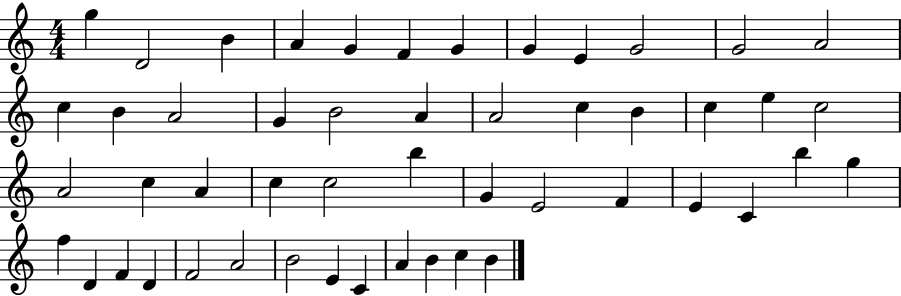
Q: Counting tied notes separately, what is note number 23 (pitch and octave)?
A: E5